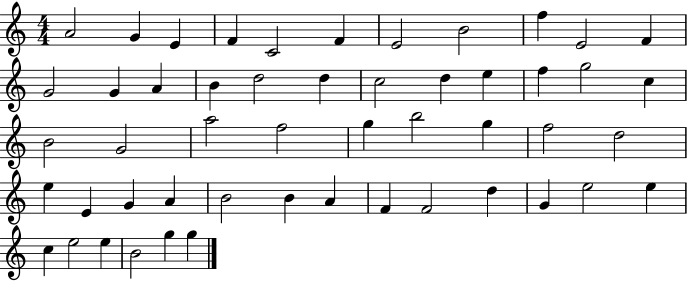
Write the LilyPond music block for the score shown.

{
  \clef treble
  \numericTimeSignature
  \time 4/4
  \key c \major
  a'2 g'4 e'4 | f'4 c'2 f'4 | e'2 b'2 | f''4 e'2 f'4 | \break g'2 g'4 a'4 | b'4 d''2 d''4 | c''2 d''4 e''4 | f''4 g''2 c''4 | \break b'2 g'2 | a''2 f''2 | g''4 b''2 g''4 | f''2 d''2 | \break e''4 e'4 g'4 a'4 | b'2 b'4 a'4 | f'4 f'2 d''4 | g'4 e''2 e''4 | \break c''4 e''2 e''4 | b'2 g''4 g''4 | \bar "|."
}